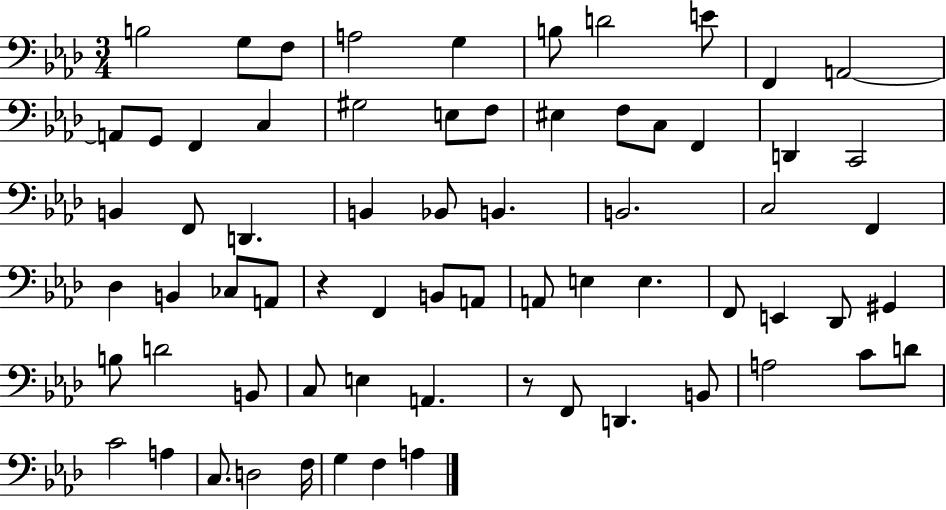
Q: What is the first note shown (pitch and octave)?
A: B3